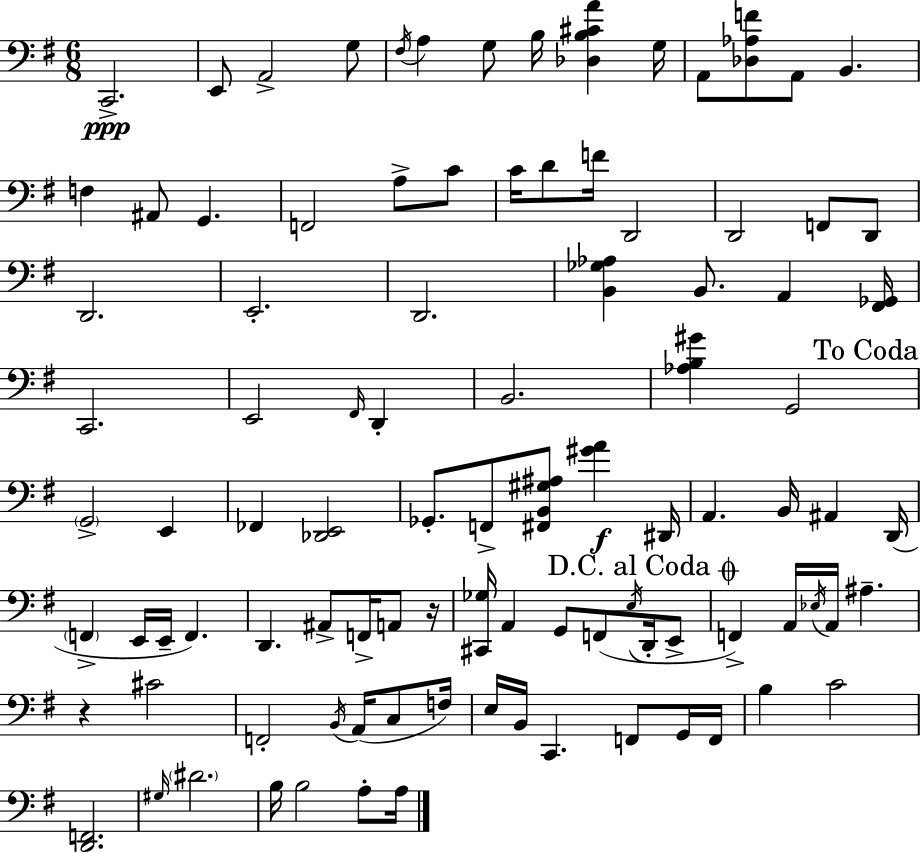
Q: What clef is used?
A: bass